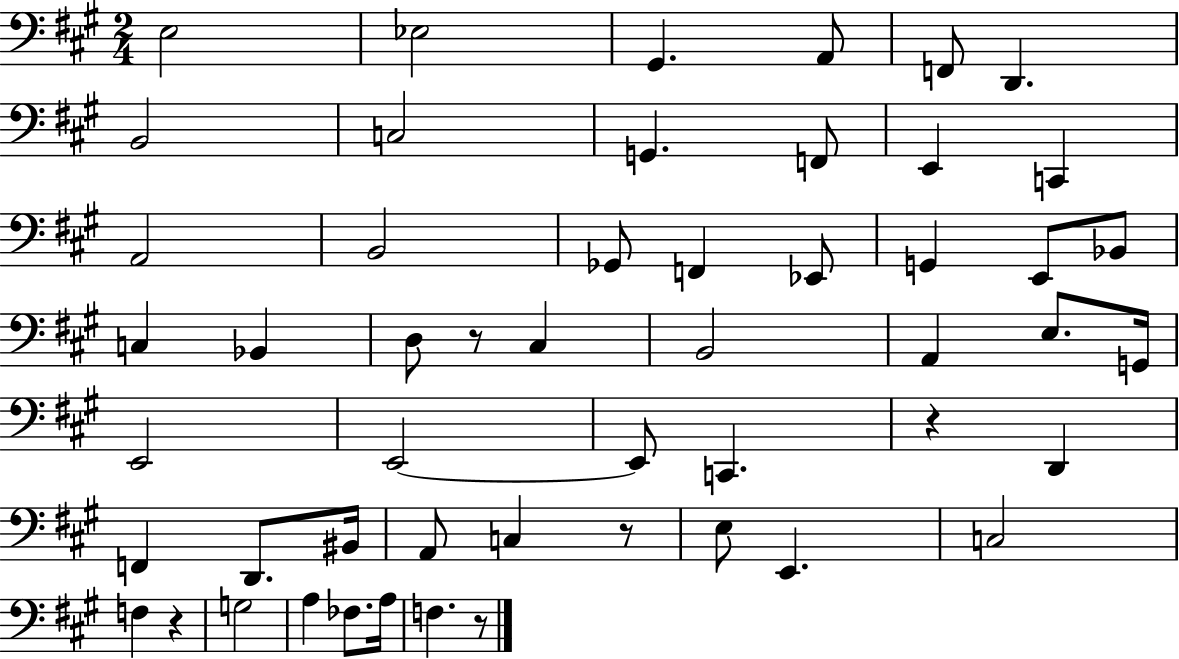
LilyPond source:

{
  \clef bass
  \numericTimeSignature
  \time 2/4
  \key a \major
  e2 | ees2 | gis,4. a,8 | f,8 d,4. | \break b,2 | c2 | g,4. f,8 | e,4 c,4 | \break a,2 | b,2 | ges,8 f,4 ees,8 | g,4 e,8 bes,8 | \break c4 bes,4 | d8 r8 cis4 | b,2 | a,4 e8. g,16 | \break e,2 | e,2~ | e,8 c,4. | r4 d,4 | \break f,4 d,8. bis,16 | a,8 c4 r8 | e8 e,4. | c2 | \break f4 r4 | g2 | a4 fes8. a16 | f4. r8 | \break \bar "|."
}